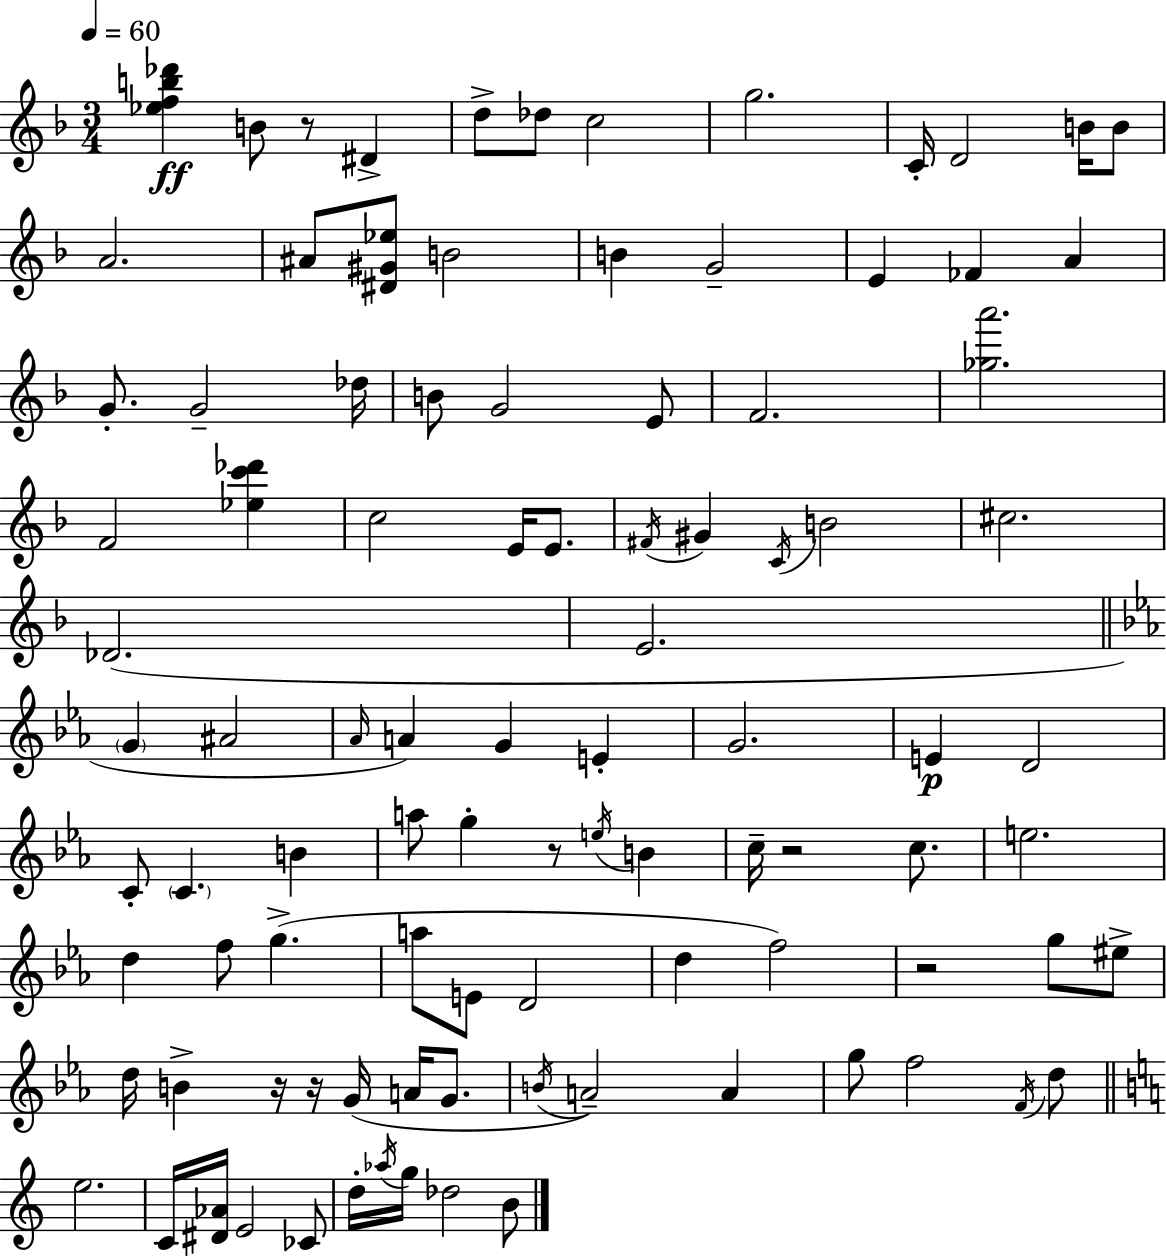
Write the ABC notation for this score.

X:1
T:
M:3/4
L:1/8
Q:1/4=60
K:Dm
!ff![_ef=b_d']2 =B z !accent!^D2 | !accent!d _d c4 | g6 | .C/2 D4 =B/2 =B |
A6 | ^A [^D^G_e] =B4 | =B2 !tenuto!G4 | E2 _F2 A2 |
.G3/2 !tenuto!G4 _d/2 | =B G4 E | F6 | [_ga']6 |
F4 [_ec'_d']2 | c4 E/2 E3/2 | {/^F/2} ^G2 {/C/2} =B4 | ^c6 |
(_D6 | E6 ||
K:Eb
G2 ^A4 | {A/2} =A2) G2 .=E2 | G6 | !p!=E2 D4 |
.C C3 =B2 | =a .g2 z {/=e/2} =B2 | !tenuto!c/2 z4 c3/2 | =e6 |
d2 f (!accent!g3 | =a =E D4 | d2 f4) | z4 g !accent!^e |
d/2 !accent!=B2 z/2 z/2 (G/2 =A/2 G3/2 | {/=B/2} !tenuto!=A4) =A2 | g f4 {/F/2} d ||
K:C
e6 | C/2 [^D_A]/2 E4 _C | .d/2 {/_a/2} g/2 _d4 B |]